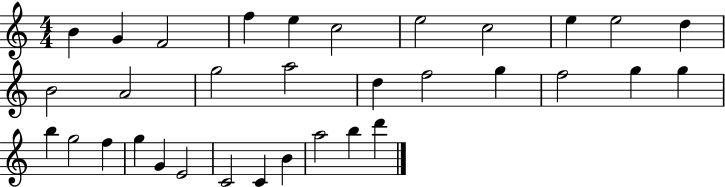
X:1
T:
M:4/4
L:1/8
K:C
B2 G2 F4 | f2 e2 c4 | e4 c4 | e2 e4 d2 |
B4 A4 | g4 a4 | d2 f4 g2 | f4 g2 g2 |
b2 g4 f2 | g2 G2 E4 | C4 C2 B2 | a4 b2 d'2 |]